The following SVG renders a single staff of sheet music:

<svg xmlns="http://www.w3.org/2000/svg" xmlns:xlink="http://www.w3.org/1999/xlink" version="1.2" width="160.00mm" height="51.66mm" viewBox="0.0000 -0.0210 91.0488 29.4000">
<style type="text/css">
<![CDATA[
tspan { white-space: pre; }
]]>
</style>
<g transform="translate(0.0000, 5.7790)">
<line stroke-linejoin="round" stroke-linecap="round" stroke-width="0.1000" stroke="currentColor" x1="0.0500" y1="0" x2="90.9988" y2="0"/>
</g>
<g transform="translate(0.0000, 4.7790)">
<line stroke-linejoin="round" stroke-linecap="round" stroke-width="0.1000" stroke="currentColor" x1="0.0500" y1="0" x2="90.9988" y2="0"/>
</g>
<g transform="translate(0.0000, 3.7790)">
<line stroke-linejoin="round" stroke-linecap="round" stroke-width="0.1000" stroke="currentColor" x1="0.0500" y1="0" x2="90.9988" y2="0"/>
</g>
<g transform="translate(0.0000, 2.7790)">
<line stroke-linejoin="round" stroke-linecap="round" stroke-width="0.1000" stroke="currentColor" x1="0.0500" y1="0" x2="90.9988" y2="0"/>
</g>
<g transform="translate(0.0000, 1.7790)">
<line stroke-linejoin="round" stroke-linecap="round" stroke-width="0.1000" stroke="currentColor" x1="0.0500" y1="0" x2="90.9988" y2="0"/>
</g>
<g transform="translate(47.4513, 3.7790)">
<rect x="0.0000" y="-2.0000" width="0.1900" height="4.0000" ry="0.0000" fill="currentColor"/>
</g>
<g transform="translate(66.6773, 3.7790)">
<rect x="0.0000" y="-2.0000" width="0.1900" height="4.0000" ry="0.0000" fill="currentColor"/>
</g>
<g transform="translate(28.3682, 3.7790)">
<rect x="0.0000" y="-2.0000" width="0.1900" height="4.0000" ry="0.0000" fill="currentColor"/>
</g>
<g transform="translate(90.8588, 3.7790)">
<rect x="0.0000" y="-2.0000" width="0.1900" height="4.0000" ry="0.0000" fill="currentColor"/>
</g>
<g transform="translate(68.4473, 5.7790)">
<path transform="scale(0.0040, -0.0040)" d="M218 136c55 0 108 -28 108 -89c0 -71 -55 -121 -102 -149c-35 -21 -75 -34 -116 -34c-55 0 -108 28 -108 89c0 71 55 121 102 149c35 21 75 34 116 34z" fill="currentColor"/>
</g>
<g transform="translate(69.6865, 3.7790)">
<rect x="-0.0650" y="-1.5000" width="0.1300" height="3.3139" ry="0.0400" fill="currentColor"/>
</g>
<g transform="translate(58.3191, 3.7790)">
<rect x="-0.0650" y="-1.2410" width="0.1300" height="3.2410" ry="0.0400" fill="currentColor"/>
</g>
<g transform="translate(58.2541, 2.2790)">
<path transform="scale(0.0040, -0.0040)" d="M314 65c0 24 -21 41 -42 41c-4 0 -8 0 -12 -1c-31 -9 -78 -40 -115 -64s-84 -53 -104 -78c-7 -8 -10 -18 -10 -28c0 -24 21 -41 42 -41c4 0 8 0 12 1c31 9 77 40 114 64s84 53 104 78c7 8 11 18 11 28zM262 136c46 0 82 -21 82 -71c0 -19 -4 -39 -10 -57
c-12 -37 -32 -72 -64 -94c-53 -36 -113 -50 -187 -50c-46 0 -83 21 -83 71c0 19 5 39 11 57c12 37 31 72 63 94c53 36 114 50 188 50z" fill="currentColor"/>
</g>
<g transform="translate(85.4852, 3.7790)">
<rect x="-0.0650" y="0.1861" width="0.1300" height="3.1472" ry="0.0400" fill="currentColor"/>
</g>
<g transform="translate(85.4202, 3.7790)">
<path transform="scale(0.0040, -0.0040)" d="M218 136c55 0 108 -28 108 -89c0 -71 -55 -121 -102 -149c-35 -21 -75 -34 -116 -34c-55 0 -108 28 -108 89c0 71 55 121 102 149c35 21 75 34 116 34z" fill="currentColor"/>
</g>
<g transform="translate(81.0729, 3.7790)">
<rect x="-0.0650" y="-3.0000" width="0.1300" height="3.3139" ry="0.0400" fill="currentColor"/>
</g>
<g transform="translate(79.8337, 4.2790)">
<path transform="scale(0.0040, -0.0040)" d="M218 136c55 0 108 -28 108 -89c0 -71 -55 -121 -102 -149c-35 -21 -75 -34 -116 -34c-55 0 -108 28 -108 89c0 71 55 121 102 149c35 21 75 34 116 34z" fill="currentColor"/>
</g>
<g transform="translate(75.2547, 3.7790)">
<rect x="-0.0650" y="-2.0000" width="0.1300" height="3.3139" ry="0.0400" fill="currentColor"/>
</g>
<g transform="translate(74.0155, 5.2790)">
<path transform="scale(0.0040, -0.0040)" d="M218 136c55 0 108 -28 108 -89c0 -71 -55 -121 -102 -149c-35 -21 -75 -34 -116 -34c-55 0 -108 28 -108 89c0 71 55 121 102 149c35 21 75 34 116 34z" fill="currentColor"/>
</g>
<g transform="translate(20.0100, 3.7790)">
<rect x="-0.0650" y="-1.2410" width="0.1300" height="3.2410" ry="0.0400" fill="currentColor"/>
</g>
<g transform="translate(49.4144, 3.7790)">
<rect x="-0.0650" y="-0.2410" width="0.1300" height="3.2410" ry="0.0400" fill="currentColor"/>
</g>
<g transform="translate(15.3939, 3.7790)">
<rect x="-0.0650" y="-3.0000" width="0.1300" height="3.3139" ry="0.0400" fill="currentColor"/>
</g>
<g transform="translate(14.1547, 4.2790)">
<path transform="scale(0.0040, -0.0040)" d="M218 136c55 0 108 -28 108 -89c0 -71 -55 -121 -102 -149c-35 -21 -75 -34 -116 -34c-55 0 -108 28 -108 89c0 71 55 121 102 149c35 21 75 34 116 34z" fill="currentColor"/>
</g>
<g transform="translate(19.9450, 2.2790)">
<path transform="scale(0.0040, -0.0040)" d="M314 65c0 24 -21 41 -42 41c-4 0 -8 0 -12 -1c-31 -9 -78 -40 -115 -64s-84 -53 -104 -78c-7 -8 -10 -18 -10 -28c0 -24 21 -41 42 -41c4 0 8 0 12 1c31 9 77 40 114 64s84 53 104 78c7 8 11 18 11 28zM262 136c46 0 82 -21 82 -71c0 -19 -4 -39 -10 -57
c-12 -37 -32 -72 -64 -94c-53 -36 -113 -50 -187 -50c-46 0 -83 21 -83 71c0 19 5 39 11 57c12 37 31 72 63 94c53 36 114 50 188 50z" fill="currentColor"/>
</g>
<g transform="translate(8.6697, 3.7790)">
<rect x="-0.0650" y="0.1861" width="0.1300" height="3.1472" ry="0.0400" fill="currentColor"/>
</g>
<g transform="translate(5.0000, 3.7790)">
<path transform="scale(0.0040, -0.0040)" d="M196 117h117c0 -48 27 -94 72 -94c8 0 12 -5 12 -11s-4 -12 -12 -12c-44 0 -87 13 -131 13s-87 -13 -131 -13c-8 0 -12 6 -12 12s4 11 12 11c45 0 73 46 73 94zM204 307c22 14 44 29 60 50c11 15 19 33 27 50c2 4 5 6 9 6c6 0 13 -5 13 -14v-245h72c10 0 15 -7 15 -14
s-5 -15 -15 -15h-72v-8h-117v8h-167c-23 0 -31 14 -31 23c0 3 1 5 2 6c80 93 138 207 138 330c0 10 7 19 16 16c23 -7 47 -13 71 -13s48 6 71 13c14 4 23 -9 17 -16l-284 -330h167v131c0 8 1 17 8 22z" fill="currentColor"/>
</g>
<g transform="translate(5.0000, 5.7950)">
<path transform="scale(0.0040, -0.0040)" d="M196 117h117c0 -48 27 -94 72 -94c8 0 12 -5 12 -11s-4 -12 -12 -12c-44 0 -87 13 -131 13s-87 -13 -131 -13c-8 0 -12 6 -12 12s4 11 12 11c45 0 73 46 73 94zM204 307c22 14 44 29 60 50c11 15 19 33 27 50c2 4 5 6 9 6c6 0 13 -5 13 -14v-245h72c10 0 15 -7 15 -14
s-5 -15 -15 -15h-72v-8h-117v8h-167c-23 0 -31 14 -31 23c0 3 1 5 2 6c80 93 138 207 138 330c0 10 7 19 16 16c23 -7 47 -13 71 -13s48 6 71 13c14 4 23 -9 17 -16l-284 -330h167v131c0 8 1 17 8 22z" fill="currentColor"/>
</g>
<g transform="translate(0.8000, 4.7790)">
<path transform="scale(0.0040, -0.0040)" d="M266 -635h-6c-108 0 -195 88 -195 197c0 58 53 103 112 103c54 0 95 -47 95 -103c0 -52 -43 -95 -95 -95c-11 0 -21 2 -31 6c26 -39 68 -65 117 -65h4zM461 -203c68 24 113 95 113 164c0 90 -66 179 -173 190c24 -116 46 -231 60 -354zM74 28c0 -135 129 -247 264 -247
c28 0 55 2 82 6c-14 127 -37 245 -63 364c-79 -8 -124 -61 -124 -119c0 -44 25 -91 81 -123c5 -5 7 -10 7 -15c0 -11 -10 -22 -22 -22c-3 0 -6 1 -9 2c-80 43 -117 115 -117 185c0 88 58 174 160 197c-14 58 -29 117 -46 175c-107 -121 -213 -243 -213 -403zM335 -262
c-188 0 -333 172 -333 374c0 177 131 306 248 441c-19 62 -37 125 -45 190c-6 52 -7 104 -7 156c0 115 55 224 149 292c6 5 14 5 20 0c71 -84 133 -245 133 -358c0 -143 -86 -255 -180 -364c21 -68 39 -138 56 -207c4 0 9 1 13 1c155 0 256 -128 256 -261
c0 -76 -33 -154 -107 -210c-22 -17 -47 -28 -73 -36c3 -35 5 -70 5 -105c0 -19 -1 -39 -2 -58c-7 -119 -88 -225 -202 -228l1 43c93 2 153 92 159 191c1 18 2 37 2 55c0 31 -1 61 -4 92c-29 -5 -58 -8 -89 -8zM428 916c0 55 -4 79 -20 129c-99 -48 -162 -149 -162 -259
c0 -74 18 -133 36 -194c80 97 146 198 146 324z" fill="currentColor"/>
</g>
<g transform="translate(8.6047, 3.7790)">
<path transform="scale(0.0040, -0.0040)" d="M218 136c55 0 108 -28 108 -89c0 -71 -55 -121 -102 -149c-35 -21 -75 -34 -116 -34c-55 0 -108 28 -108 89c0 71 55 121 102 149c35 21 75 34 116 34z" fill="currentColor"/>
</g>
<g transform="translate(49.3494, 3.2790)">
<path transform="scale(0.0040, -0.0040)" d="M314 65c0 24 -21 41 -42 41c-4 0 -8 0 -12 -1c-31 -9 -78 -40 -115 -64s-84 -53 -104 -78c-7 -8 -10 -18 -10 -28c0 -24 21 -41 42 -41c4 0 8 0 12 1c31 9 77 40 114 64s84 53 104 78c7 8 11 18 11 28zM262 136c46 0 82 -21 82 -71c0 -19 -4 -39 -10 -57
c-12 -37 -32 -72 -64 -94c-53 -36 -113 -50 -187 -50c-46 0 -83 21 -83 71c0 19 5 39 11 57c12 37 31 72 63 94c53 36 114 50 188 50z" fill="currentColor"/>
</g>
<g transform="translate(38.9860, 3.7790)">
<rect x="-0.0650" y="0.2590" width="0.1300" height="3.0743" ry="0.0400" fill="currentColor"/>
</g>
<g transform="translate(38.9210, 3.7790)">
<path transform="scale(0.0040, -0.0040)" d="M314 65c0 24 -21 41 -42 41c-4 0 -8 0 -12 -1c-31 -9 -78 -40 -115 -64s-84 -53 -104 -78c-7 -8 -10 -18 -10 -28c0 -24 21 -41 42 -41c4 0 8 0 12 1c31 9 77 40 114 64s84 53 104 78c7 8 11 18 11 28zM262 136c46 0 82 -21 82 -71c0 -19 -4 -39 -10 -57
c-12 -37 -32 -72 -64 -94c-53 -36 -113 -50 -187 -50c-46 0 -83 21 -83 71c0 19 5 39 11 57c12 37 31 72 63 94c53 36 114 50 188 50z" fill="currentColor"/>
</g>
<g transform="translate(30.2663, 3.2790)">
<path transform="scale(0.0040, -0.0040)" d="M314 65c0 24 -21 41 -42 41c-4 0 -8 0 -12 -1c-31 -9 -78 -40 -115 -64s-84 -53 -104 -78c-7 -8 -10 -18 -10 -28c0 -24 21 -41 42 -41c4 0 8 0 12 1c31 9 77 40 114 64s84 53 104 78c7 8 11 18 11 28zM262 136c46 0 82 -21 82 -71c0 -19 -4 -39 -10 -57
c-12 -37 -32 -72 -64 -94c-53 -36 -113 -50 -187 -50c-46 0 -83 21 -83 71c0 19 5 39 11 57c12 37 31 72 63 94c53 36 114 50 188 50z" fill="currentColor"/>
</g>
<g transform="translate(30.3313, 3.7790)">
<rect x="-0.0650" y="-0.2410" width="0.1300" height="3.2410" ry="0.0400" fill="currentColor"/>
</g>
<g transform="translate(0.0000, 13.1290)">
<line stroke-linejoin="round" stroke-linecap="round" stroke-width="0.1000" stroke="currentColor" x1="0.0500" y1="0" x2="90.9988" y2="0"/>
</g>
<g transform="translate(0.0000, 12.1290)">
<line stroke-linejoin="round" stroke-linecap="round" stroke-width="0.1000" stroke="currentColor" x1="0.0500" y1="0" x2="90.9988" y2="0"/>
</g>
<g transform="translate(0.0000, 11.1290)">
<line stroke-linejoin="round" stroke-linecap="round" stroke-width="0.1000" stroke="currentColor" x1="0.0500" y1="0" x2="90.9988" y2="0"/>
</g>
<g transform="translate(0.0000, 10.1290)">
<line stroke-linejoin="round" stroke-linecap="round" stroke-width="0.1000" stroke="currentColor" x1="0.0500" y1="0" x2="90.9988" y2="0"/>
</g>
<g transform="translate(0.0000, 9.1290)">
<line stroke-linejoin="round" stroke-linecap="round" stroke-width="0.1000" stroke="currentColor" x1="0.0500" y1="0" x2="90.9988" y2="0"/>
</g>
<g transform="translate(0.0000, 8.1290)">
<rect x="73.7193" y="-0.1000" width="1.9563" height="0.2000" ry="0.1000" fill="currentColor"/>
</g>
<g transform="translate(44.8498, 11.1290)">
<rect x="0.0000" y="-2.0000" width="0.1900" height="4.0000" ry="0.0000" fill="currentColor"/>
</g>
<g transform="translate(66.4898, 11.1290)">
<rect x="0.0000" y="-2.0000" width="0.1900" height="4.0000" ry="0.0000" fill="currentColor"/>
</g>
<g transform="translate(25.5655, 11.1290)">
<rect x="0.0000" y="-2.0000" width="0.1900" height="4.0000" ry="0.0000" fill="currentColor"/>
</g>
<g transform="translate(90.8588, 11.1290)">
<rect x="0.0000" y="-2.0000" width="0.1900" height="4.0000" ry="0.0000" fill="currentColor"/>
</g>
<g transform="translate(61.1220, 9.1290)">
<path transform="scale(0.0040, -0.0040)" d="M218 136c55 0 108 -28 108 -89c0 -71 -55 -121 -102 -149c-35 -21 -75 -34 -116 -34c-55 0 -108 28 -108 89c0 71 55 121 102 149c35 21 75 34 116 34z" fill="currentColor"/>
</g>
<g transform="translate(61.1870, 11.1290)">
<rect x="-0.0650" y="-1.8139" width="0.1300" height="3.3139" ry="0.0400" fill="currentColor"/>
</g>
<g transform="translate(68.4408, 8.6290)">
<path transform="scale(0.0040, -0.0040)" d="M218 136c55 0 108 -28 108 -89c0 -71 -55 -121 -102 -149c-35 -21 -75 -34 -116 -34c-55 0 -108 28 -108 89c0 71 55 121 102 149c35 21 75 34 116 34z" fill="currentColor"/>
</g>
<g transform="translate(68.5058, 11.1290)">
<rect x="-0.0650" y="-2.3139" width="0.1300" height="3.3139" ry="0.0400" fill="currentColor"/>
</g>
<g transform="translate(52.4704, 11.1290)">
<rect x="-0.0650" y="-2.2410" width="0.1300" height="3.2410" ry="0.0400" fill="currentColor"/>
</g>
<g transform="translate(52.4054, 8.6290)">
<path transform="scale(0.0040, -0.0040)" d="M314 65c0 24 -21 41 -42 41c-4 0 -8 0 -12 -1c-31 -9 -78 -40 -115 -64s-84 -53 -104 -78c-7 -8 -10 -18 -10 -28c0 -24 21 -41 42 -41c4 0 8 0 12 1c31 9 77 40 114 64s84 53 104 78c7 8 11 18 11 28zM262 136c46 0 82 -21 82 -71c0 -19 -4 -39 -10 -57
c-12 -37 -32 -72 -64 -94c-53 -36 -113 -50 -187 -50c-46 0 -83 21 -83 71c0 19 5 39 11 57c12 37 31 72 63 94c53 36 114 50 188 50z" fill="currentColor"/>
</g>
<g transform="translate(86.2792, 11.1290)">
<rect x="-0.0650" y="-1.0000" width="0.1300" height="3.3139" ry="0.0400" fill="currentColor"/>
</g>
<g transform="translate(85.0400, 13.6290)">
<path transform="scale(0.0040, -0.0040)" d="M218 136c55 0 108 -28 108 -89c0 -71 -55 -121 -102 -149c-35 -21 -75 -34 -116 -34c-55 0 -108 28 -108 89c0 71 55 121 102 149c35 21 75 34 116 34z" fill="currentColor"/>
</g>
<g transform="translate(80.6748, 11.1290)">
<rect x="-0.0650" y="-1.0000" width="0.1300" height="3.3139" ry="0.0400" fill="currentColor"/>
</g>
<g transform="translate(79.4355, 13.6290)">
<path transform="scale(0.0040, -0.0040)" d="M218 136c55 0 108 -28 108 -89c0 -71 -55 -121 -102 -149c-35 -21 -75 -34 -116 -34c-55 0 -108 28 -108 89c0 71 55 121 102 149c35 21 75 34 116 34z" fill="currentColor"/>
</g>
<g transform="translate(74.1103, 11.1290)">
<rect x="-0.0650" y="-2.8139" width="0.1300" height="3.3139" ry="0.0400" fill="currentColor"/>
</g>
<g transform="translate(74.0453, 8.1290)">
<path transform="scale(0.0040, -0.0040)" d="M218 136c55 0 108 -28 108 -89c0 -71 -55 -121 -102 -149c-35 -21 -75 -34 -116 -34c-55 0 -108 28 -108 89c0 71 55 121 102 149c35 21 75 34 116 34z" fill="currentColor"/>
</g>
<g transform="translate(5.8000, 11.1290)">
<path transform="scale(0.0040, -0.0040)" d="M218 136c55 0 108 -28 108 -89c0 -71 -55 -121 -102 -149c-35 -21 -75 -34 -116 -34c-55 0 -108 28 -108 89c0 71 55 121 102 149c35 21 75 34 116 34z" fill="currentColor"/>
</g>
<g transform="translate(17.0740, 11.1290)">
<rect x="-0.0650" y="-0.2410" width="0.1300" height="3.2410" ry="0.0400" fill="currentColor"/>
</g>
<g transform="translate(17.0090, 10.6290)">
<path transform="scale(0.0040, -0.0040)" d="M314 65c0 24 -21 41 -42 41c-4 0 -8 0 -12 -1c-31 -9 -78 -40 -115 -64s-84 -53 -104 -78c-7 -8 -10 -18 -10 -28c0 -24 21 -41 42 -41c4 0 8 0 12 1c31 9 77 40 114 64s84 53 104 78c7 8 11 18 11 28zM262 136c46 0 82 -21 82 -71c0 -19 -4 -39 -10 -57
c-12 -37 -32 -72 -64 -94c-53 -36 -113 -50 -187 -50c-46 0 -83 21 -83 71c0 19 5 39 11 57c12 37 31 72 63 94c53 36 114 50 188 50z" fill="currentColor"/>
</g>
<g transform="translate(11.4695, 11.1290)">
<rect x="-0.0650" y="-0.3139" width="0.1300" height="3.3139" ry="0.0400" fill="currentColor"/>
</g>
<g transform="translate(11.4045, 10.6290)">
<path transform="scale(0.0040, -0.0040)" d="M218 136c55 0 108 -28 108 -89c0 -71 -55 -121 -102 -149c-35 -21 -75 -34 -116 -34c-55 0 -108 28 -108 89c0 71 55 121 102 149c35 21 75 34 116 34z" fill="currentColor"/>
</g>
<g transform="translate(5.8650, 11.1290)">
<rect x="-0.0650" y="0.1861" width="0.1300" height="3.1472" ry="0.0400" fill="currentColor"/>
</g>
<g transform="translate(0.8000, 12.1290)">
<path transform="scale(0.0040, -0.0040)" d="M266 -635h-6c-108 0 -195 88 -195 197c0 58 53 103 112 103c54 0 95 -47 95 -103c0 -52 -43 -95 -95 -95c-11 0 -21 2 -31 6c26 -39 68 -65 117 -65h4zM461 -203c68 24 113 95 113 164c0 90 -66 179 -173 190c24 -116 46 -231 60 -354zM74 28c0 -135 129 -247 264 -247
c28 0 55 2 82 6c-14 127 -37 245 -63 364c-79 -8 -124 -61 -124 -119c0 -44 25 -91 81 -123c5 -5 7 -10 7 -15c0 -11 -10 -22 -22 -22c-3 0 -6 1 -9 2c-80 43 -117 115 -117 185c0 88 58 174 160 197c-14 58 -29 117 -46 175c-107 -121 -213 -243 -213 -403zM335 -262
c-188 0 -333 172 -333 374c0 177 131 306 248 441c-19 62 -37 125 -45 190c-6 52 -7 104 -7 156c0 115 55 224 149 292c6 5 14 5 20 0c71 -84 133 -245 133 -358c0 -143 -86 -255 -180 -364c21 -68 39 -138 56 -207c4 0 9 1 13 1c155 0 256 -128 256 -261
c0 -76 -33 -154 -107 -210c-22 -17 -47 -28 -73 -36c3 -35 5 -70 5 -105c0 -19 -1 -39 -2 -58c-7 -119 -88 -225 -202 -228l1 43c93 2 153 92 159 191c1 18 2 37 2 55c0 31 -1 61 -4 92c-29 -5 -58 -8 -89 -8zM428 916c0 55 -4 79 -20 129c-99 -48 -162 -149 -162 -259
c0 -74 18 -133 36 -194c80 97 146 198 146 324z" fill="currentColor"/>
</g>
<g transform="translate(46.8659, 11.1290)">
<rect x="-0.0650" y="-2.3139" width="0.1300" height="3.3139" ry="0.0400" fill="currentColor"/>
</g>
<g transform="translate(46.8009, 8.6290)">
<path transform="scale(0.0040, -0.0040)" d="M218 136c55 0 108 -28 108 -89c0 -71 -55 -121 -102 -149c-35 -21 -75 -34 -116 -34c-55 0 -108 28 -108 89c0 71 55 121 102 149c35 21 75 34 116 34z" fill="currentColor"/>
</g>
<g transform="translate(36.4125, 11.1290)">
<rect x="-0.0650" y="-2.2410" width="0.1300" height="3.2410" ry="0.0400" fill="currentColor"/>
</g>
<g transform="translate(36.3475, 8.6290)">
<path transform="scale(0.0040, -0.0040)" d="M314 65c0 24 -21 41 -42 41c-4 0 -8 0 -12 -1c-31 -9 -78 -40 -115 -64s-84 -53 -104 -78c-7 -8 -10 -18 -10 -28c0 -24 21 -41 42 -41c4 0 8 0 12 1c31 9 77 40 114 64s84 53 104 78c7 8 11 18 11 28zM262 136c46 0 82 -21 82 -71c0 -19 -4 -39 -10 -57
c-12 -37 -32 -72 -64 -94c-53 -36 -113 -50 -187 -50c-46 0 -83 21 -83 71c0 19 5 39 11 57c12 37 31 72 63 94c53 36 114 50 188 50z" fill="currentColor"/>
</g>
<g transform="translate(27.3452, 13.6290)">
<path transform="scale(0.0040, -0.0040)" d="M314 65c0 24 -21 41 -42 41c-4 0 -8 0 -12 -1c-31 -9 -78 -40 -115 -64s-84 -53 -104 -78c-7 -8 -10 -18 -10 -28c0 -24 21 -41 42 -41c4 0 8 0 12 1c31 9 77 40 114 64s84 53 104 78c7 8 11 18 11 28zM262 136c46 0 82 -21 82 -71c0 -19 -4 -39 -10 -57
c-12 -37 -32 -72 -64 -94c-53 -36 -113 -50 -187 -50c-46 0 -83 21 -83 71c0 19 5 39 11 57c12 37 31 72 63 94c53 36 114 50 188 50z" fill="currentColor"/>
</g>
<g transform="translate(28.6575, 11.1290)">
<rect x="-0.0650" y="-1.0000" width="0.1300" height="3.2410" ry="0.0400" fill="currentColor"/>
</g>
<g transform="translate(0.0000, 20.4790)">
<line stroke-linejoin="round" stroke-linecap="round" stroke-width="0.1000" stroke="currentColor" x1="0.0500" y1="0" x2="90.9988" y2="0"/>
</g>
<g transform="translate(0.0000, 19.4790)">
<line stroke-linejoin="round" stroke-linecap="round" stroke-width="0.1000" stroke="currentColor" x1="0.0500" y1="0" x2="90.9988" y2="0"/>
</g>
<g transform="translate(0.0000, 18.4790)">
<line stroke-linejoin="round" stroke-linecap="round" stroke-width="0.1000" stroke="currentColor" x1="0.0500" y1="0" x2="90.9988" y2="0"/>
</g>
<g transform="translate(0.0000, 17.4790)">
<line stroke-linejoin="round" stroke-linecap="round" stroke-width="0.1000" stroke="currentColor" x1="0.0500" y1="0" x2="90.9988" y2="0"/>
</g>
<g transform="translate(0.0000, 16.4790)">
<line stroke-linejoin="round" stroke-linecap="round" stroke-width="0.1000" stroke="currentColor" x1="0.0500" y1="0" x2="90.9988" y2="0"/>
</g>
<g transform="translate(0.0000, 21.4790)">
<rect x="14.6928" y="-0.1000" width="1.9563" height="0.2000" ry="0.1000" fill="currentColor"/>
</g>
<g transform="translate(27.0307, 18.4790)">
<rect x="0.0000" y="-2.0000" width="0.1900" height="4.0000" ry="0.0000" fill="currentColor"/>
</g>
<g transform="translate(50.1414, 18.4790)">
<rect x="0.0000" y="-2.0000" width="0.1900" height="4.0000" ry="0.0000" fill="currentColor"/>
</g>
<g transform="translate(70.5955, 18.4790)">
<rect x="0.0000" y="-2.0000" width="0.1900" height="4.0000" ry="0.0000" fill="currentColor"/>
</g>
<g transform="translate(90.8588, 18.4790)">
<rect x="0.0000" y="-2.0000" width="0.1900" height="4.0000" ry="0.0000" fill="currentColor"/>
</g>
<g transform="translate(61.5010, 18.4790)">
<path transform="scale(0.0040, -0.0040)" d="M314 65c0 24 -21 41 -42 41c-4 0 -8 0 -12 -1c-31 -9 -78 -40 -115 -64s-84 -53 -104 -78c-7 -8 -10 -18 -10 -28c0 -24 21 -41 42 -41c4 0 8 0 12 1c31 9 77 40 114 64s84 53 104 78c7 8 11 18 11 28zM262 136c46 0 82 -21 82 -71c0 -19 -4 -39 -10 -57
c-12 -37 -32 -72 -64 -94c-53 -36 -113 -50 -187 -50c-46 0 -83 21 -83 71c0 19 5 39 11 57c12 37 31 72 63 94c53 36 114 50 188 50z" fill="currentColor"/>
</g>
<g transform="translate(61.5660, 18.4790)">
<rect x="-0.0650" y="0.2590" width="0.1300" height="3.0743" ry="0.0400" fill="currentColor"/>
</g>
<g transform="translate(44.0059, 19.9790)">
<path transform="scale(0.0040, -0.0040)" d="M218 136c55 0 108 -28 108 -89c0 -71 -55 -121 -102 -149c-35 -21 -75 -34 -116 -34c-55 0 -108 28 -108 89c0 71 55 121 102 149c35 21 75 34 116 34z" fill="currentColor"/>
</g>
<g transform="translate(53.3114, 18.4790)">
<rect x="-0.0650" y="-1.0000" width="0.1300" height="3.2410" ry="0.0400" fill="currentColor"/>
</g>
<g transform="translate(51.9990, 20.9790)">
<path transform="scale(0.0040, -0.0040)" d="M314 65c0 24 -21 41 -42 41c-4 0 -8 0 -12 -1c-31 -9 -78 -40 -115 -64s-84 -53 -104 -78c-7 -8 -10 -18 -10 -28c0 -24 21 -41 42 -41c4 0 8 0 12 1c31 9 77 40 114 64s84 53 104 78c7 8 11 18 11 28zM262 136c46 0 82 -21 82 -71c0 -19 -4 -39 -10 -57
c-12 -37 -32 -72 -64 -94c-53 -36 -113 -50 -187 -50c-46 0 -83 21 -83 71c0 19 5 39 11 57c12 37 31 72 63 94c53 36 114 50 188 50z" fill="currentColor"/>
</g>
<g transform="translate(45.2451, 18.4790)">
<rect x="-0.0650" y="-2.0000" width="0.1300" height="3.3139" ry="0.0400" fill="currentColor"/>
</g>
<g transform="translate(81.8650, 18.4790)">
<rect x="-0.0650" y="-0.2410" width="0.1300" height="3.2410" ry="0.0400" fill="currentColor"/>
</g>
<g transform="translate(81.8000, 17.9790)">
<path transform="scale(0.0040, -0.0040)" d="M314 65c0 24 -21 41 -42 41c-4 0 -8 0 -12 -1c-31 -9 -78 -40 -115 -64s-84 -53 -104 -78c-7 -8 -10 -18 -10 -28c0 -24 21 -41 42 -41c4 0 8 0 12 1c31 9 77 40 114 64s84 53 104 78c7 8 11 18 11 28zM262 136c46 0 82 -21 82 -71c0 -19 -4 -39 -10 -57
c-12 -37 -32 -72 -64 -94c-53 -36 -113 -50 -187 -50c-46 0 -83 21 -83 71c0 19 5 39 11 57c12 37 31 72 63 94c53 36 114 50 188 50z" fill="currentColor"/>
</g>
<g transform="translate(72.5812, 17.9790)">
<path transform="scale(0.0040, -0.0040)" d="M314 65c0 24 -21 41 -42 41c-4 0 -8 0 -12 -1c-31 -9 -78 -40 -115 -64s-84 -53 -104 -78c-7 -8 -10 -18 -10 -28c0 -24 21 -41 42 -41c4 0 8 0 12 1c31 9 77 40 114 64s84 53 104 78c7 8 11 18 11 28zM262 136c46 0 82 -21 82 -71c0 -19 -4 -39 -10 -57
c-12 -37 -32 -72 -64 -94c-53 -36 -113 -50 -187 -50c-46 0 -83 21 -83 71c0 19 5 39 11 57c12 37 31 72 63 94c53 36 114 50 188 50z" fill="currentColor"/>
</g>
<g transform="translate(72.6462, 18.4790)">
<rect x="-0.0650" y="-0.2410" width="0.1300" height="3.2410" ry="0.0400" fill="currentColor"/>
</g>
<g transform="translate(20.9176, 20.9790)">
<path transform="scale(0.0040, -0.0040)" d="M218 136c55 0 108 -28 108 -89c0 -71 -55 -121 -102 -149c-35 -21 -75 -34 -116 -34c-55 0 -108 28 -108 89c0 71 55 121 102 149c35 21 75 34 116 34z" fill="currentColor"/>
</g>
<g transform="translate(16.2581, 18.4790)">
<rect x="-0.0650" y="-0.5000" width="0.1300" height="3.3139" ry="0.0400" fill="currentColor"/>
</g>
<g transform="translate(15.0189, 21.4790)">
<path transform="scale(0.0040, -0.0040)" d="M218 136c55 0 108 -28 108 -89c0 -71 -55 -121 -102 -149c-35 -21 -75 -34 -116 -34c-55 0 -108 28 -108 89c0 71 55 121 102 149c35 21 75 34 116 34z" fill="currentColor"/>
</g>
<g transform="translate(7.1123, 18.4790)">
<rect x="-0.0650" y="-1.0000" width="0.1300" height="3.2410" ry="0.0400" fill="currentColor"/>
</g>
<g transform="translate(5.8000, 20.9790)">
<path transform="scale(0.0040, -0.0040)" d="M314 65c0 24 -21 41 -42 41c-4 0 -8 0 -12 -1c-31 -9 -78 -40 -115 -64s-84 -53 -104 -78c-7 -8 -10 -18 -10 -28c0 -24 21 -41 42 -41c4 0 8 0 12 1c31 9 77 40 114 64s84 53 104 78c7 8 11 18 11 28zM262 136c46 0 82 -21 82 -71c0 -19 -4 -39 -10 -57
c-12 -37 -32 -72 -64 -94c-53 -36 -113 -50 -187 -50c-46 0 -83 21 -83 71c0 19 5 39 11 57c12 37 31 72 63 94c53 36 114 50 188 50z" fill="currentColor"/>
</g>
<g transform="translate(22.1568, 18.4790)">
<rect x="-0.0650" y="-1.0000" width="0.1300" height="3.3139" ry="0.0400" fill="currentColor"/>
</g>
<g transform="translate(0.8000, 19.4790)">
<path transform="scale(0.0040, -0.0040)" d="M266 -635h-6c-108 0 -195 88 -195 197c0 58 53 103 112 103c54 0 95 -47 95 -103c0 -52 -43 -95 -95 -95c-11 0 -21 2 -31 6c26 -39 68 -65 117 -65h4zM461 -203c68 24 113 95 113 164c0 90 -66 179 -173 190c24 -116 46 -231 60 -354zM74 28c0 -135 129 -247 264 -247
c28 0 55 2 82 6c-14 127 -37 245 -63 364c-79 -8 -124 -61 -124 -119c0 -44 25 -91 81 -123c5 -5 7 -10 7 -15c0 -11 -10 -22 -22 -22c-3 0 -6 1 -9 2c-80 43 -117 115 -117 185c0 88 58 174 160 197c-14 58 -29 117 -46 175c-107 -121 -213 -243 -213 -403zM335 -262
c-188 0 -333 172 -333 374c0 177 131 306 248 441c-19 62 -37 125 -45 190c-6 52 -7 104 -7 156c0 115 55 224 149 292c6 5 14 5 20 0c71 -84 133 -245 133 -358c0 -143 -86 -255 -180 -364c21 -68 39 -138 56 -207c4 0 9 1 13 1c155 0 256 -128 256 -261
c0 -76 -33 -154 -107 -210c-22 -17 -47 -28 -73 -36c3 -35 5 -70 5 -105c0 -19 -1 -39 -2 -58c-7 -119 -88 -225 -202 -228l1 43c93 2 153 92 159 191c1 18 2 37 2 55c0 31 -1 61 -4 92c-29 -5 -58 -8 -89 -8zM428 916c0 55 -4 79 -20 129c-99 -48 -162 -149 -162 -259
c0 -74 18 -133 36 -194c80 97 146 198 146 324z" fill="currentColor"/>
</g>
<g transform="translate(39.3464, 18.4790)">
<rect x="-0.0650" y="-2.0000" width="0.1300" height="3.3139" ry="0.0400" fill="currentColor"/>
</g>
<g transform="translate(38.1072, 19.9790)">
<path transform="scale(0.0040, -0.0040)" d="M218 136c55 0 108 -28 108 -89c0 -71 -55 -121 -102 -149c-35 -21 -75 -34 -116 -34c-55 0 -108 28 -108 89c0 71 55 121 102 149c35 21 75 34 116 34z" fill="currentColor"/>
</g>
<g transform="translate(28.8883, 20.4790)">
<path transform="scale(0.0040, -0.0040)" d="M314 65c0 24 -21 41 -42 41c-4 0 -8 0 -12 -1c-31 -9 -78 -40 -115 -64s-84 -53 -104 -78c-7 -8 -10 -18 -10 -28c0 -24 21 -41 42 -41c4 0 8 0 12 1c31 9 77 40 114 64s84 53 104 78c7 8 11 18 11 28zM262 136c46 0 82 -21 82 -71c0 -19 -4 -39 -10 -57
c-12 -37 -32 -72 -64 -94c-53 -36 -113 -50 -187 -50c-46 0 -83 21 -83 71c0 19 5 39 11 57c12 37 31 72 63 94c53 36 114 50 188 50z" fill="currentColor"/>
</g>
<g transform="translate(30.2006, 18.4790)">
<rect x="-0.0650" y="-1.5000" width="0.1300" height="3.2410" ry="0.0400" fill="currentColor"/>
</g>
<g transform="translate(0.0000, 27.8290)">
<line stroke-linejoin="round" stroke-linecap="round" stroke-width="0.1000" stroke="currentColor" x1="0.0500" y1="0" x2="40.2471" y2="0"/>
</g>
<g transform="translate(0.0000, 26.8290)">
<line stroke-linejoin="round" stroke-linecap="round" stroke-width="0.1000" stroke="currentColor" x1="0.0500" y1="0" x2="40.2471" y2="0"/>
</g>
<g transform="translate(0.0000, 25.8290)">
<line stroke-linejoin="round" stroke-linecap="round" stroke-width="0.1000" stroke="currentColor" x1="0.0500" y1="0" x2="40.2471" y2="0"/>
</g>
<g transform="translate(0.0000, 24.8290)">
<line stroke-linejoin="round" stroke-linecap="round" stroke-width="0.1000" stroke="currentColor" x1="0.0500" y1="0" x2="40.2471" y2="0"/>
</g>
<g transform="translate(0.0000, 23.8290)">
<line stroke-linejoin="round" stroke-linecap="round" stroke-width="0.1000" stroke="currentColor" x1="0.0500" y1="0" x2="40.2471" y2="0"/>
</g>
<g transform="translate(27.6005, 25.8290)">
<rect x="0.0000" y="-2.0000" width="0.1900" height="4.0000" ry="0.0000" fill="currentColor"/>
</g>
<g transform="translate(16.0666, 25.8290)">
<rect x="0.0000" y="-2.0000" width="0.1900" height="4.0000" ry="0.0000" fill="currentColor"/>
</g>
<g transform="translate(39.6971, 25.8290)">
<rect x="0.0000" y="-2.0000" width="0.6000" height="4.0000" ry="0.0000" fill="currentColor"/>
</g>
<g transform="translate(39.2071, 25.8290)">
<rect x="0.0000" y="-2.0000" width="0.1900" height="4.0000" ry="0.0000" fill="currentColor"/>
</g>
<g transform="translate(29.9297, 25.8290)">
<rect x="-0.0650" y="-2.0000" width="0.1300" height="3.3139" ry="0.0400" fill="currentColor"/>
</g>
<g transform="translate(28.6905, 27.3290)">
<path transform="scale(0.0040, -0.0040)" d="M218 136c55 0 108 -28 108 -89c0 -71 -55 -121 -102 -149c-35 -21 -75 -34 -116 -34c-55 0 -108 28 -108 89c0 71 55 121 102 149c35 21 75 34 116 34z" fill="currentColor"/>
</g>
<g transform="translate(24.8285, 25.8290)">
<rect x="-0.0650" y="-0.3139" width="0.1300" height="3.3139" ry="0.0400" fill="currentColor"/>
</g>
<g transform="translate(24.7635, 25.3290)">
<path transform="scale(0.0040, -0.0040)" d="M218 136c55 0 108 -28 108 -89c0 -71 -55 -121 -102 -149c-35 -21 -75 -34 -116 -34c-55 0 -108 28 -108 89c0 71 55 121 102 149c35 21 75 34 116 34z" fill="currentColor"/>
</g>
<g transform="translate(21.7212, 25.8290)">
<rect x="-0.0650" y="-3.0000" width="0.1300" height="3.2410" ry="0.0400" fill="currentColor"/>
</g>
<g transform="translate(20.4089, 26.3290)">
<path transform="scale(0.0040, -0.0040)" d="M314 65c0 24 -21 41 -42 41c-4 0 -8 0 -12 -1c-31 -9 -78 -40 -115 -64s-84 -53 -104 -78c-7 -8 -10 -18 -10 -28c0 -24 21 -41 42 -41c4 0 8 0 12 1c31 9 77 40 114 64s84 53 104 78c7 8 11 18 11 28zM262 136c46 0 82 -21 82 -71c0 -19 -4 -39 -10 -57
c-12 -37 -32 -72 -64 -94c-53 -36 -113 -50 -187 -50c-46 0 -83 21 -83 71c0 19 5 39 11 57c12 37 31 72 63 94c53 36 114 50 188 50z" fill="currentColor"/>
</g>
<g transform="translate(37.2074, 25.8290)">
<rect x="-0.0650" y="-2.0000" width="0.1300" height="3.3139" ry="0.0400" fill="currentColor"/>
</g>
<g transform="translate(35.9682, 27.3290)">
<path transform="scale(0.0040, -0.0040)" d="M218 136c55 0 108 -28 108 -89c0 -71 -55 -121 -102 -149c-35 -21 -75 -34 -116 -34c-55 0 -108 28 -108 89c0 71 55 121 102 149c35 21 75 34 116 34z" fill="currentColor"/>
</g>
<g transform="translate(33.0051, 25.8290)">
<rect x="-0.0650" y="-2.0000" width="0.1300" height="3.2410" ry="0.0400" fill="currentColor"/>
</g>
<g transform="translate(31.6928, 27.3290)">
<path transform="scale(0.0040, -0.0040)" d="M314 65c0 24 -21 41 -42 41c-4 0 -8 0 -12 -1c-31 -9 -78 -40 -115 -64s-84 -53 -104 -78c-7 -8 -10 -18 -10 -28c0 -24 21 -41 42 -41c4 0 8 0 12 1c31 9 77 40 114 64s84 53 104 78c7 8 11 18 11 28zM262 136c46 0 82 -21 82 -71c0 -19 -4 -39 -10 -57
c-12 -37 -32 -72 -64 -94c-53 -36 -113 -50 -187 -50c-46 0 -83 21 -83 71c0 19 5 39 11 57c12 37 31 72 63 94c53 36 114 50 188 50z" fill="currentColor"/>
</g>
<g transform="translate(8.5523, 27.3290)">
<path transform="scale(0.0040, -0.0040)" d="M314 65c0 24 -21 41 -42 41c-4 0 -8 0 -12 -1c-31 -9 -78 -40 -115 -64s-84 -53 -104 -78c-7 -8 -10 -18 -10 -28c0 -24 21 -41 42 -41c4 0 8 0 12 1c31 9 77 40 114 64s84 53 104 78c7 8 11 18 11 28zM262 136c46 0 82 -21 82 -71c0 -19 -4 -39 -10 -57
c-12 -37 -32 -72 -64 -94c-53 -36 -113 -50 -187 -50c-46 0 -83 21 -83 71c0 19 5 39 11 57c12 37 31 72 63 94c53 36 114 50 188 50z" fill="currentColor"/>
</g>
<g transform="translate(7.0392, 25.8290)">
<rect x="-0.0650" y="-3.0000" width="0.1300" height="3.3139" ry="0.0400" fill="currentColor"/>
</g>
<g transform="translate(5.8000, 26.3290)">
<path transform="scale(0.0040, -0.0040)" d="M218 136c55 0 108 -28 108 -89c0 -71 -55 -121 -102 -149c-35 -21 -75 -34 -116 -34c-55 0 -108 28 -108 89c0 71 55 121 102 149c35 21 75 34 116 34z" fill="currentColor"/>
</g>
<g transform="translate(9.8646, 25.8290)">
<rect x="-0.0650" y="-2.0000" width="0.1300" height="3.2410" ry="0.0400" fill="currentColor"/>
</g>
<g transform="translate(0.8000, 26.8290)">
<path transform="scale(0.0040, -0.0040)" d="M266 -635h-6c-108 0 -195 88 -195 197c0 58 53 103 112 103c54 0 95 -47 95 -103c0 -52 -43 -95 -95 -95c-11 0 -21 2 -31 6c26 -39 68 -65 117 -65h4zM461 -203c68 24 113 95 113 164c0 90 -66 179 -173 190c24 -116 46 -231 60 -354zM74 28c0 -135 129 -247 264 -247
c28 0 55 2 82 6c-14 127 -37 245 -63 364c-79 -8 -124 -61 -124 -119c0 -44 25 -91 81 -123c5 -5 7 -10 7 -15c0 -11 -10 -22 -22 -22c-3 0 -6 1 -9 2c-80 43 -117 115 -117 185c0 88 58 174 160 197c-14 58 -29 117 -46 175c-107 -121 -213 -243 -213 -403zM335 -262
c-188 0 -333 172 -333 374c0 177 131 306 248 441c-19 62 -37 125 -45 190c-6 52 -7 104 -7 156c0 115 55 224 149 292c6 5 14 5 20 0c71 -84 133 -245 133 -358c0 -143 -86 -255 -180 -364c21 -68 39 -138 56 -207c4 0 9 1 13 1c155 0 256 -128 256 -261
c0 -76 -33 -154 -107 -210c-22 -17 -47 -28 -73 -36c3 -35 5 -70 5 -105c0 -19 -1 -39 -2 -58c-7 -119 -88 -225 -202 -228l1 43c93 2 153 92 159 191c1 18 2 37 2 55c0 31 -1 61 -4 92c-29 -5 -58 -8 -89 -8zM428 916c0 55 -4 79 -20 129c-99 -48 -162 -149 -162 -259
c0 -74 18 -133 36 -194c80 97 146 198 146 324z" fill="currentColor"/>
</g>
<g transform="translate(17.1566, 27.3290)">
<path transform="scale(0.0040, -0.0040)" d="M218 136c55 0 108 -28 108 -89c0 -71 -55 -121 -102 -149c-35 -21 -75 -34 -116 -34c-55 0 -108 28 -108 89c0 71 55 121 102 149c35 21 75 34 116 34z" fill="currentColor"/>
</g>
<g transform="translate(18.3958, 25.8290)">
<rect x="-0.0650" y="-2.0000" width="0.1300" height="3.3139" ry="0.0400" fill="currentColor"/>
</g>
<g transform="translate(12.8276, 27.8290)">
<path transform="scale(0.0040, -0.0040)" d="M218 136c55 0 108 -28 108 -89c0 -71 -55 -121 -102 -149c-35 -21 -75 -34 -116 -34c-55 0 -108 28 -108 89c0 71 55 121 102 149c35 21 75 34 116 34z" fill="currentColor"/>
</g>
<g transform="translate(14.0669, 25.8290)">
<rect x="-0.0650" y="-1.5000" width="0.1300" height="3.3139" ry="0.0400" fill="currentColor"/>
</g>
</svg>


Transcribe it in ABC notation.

X:1
T:
M:4/4
L:1/8
K:C
B2 A2 e4 | c4 B4 | c4 e4 | E2 F2 A2 B2 |
B2 c2 c4 | D4 g4 | g2 g4 f2 | g2 a2 D2 D2 |
D4 C2 D2 | E4 F2 F2 | D4 B4 | c4 c4 |
A2 F4 E2 | F2 A4 c2 | F2 F4 F2 |]